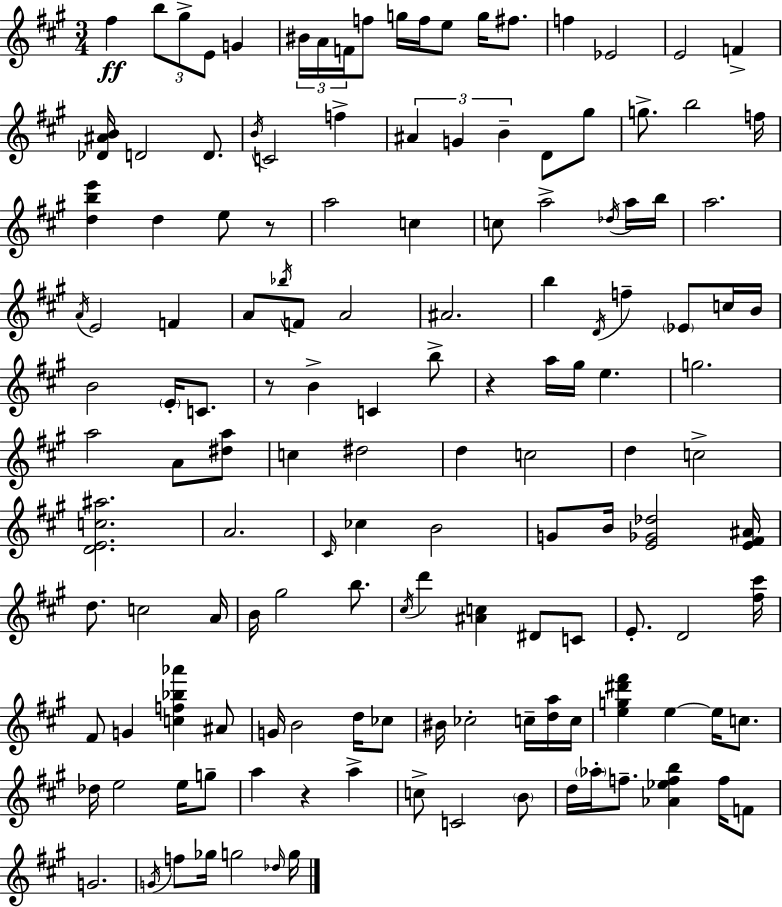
X:1
T:
M:3/4
L:1/8
K:A
!ff!f2 (3b !accent!g E =G2 | (3^B/2 A/2 =F/2 =f =g/2 =f/2 e =g/2 ^f3/2 | =f2 _E4 | E4 !accent!=F2 |
[_D^AB]/2 =D4 =D3/2 | {/B/2} =C4 !accent!=f2 | (3^A2 =G2 !tenuto!B2 D ^g | !accent!=g3/2 b4 =f/2 |
[dbe']2 d2 e z | a4 =c2 | =c !accent!a4 {/_d/2} a/2 b/2 | a6 |
{/A/2} E4 =F2 | A {/_b/2} =F A4 | ^A6 | b2 {/D/2} !tenuto!=f2 _E =c/2 B/2 |
B4 .E/2 =C3/2 | z !accent!B2 =C2 !accent!b | z2 a/2 g/2 e3 | =g6 |
a4 A [^da] | =c2 ^d4 | d2 =c4 | d2 !accent!=c4 |
[DE=c^a]6 | A6 | {C/2} _c2 B4 | =G B/2 [E_G_d]4 [EF^A]/2 |
d3/2 =c4 A/2 | B/2 g4 b3/2 | {/c/2} d'2 [^A=c]2 ^D =C | .E3/2 D4 [fc']/2 |
F =G2 [=c=f_b_a']2 ^A | =G/2 B4 d/2 _c | ^B/2 ._c4 !tenuto!=c/2 [da]/2 =c/2 | [e=g^d'f']2 e2- e/2 =c3/2 |
_d/2 e4 e/2 !tenuto!=g | a2 z2 !accent!a2 | !accent!=c =C4 B | d/2 ._a/2 !tenuto!=f3/2 [_A_e=fb]2 =f/2 =F |
=G6 | {/=G/2} =f _g/2 =g4 {_d/2} =g/2 |]